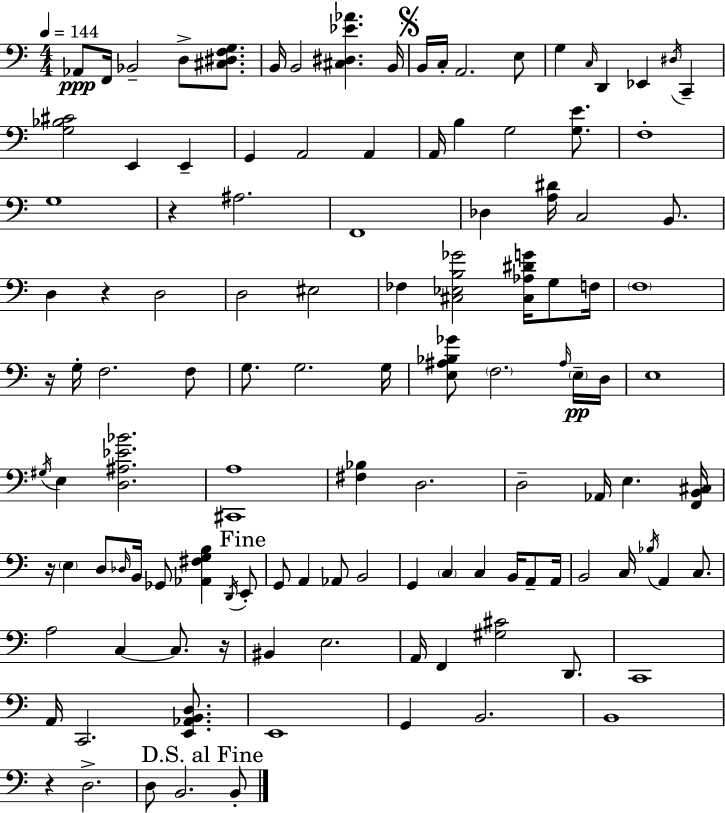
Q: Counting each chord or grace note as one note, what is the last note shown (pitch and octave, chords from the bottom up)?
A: B2